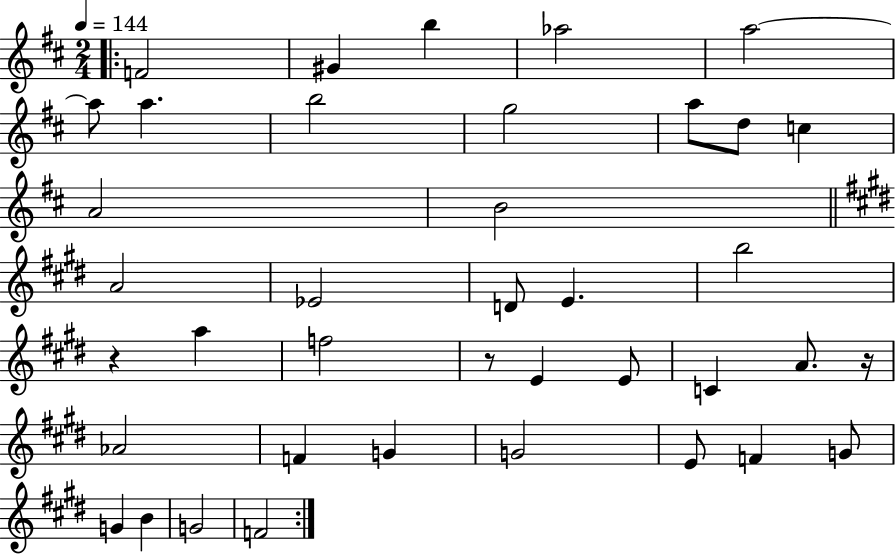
X:1
T:
M:2/4
L:1/8
Q:1/4=144
K:D
|: =F4 | ^G2 b2 | _a4 | a4- |
a a3 | b4 | g4 | a d =c2 |
A4 | B4 ||
K:E
A4 | _E4 | =D E3 | b4 |
z2 a2 | =f4 | z E2 E | =C2 A3/2 z/2 |
_A4 | =F2 =G2 | =G4 | E =F2 =G |
=G2 B2 | =G4 | =F4 :|